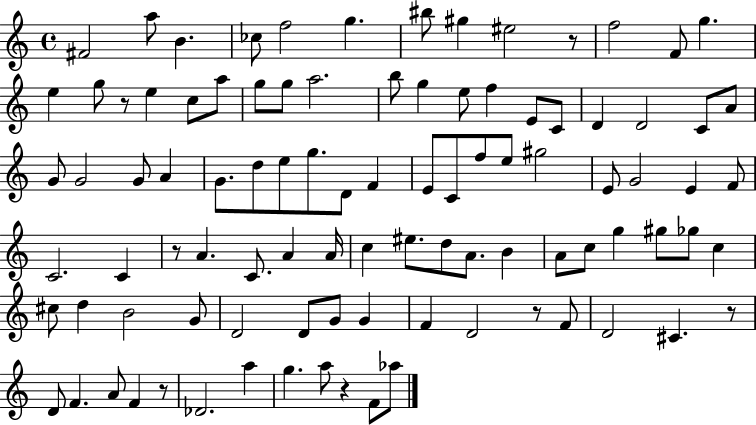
F#4/h A5/e B4/q. Cb5/e F5/h G5/q. B#5/e G#5/q E#5/h R/e F5/h F4/e G5/q. E5/q G5/e R/e E5/q C5/e A5/e G5/e G5/e A5/h. B5/e G5/q E5/e F5/q E4/e C4/e D4/q D4/h C4/e A4/e G4/e G4/h G4/e A4/q G4/e. D5/e E5/e G5/e. D4/e F4/q E4/e C4/e F5/e E5/e G#5/h E4/e G4/h E4/q F4/e C4/h. C4/q R/e A4/q. C4/e. A4/q A4/s C5/q E#5/e. D5/e A4/e. B4/q A4/e C5/e G5/q G#5/e Gb5/e C5/q C#5/e D5/q B4/h G4/e D4/h D4/e G4/e G4/q F4/q D4/h R/e F4/e D4/h C#4/q. R/e D4/e F4/q. A4/e F4/q R/e Db4/h. A5/q G5/q. A5/e R/q F4/e Ab5/e